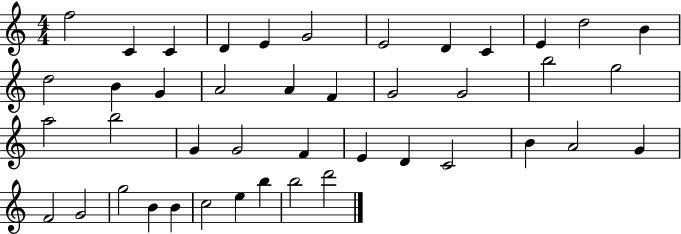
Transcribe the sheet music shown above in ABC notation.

X:1
T:
M:4/4
L:1/8
K:C
f4 C2 C2 | D2 E2 G4 | E4 D2 C2 | E2 d4 B2 |
d4 B2 G2 | A4 A2 F2 | G4 G4 | b4 g4 |
a4 b4 | G2 G4 F2 | E2 D2 C4 | B2 A4 G2 |
F4 G4 | g4 B2 B2 | c4 e2 b2 | b4 d'4 |]